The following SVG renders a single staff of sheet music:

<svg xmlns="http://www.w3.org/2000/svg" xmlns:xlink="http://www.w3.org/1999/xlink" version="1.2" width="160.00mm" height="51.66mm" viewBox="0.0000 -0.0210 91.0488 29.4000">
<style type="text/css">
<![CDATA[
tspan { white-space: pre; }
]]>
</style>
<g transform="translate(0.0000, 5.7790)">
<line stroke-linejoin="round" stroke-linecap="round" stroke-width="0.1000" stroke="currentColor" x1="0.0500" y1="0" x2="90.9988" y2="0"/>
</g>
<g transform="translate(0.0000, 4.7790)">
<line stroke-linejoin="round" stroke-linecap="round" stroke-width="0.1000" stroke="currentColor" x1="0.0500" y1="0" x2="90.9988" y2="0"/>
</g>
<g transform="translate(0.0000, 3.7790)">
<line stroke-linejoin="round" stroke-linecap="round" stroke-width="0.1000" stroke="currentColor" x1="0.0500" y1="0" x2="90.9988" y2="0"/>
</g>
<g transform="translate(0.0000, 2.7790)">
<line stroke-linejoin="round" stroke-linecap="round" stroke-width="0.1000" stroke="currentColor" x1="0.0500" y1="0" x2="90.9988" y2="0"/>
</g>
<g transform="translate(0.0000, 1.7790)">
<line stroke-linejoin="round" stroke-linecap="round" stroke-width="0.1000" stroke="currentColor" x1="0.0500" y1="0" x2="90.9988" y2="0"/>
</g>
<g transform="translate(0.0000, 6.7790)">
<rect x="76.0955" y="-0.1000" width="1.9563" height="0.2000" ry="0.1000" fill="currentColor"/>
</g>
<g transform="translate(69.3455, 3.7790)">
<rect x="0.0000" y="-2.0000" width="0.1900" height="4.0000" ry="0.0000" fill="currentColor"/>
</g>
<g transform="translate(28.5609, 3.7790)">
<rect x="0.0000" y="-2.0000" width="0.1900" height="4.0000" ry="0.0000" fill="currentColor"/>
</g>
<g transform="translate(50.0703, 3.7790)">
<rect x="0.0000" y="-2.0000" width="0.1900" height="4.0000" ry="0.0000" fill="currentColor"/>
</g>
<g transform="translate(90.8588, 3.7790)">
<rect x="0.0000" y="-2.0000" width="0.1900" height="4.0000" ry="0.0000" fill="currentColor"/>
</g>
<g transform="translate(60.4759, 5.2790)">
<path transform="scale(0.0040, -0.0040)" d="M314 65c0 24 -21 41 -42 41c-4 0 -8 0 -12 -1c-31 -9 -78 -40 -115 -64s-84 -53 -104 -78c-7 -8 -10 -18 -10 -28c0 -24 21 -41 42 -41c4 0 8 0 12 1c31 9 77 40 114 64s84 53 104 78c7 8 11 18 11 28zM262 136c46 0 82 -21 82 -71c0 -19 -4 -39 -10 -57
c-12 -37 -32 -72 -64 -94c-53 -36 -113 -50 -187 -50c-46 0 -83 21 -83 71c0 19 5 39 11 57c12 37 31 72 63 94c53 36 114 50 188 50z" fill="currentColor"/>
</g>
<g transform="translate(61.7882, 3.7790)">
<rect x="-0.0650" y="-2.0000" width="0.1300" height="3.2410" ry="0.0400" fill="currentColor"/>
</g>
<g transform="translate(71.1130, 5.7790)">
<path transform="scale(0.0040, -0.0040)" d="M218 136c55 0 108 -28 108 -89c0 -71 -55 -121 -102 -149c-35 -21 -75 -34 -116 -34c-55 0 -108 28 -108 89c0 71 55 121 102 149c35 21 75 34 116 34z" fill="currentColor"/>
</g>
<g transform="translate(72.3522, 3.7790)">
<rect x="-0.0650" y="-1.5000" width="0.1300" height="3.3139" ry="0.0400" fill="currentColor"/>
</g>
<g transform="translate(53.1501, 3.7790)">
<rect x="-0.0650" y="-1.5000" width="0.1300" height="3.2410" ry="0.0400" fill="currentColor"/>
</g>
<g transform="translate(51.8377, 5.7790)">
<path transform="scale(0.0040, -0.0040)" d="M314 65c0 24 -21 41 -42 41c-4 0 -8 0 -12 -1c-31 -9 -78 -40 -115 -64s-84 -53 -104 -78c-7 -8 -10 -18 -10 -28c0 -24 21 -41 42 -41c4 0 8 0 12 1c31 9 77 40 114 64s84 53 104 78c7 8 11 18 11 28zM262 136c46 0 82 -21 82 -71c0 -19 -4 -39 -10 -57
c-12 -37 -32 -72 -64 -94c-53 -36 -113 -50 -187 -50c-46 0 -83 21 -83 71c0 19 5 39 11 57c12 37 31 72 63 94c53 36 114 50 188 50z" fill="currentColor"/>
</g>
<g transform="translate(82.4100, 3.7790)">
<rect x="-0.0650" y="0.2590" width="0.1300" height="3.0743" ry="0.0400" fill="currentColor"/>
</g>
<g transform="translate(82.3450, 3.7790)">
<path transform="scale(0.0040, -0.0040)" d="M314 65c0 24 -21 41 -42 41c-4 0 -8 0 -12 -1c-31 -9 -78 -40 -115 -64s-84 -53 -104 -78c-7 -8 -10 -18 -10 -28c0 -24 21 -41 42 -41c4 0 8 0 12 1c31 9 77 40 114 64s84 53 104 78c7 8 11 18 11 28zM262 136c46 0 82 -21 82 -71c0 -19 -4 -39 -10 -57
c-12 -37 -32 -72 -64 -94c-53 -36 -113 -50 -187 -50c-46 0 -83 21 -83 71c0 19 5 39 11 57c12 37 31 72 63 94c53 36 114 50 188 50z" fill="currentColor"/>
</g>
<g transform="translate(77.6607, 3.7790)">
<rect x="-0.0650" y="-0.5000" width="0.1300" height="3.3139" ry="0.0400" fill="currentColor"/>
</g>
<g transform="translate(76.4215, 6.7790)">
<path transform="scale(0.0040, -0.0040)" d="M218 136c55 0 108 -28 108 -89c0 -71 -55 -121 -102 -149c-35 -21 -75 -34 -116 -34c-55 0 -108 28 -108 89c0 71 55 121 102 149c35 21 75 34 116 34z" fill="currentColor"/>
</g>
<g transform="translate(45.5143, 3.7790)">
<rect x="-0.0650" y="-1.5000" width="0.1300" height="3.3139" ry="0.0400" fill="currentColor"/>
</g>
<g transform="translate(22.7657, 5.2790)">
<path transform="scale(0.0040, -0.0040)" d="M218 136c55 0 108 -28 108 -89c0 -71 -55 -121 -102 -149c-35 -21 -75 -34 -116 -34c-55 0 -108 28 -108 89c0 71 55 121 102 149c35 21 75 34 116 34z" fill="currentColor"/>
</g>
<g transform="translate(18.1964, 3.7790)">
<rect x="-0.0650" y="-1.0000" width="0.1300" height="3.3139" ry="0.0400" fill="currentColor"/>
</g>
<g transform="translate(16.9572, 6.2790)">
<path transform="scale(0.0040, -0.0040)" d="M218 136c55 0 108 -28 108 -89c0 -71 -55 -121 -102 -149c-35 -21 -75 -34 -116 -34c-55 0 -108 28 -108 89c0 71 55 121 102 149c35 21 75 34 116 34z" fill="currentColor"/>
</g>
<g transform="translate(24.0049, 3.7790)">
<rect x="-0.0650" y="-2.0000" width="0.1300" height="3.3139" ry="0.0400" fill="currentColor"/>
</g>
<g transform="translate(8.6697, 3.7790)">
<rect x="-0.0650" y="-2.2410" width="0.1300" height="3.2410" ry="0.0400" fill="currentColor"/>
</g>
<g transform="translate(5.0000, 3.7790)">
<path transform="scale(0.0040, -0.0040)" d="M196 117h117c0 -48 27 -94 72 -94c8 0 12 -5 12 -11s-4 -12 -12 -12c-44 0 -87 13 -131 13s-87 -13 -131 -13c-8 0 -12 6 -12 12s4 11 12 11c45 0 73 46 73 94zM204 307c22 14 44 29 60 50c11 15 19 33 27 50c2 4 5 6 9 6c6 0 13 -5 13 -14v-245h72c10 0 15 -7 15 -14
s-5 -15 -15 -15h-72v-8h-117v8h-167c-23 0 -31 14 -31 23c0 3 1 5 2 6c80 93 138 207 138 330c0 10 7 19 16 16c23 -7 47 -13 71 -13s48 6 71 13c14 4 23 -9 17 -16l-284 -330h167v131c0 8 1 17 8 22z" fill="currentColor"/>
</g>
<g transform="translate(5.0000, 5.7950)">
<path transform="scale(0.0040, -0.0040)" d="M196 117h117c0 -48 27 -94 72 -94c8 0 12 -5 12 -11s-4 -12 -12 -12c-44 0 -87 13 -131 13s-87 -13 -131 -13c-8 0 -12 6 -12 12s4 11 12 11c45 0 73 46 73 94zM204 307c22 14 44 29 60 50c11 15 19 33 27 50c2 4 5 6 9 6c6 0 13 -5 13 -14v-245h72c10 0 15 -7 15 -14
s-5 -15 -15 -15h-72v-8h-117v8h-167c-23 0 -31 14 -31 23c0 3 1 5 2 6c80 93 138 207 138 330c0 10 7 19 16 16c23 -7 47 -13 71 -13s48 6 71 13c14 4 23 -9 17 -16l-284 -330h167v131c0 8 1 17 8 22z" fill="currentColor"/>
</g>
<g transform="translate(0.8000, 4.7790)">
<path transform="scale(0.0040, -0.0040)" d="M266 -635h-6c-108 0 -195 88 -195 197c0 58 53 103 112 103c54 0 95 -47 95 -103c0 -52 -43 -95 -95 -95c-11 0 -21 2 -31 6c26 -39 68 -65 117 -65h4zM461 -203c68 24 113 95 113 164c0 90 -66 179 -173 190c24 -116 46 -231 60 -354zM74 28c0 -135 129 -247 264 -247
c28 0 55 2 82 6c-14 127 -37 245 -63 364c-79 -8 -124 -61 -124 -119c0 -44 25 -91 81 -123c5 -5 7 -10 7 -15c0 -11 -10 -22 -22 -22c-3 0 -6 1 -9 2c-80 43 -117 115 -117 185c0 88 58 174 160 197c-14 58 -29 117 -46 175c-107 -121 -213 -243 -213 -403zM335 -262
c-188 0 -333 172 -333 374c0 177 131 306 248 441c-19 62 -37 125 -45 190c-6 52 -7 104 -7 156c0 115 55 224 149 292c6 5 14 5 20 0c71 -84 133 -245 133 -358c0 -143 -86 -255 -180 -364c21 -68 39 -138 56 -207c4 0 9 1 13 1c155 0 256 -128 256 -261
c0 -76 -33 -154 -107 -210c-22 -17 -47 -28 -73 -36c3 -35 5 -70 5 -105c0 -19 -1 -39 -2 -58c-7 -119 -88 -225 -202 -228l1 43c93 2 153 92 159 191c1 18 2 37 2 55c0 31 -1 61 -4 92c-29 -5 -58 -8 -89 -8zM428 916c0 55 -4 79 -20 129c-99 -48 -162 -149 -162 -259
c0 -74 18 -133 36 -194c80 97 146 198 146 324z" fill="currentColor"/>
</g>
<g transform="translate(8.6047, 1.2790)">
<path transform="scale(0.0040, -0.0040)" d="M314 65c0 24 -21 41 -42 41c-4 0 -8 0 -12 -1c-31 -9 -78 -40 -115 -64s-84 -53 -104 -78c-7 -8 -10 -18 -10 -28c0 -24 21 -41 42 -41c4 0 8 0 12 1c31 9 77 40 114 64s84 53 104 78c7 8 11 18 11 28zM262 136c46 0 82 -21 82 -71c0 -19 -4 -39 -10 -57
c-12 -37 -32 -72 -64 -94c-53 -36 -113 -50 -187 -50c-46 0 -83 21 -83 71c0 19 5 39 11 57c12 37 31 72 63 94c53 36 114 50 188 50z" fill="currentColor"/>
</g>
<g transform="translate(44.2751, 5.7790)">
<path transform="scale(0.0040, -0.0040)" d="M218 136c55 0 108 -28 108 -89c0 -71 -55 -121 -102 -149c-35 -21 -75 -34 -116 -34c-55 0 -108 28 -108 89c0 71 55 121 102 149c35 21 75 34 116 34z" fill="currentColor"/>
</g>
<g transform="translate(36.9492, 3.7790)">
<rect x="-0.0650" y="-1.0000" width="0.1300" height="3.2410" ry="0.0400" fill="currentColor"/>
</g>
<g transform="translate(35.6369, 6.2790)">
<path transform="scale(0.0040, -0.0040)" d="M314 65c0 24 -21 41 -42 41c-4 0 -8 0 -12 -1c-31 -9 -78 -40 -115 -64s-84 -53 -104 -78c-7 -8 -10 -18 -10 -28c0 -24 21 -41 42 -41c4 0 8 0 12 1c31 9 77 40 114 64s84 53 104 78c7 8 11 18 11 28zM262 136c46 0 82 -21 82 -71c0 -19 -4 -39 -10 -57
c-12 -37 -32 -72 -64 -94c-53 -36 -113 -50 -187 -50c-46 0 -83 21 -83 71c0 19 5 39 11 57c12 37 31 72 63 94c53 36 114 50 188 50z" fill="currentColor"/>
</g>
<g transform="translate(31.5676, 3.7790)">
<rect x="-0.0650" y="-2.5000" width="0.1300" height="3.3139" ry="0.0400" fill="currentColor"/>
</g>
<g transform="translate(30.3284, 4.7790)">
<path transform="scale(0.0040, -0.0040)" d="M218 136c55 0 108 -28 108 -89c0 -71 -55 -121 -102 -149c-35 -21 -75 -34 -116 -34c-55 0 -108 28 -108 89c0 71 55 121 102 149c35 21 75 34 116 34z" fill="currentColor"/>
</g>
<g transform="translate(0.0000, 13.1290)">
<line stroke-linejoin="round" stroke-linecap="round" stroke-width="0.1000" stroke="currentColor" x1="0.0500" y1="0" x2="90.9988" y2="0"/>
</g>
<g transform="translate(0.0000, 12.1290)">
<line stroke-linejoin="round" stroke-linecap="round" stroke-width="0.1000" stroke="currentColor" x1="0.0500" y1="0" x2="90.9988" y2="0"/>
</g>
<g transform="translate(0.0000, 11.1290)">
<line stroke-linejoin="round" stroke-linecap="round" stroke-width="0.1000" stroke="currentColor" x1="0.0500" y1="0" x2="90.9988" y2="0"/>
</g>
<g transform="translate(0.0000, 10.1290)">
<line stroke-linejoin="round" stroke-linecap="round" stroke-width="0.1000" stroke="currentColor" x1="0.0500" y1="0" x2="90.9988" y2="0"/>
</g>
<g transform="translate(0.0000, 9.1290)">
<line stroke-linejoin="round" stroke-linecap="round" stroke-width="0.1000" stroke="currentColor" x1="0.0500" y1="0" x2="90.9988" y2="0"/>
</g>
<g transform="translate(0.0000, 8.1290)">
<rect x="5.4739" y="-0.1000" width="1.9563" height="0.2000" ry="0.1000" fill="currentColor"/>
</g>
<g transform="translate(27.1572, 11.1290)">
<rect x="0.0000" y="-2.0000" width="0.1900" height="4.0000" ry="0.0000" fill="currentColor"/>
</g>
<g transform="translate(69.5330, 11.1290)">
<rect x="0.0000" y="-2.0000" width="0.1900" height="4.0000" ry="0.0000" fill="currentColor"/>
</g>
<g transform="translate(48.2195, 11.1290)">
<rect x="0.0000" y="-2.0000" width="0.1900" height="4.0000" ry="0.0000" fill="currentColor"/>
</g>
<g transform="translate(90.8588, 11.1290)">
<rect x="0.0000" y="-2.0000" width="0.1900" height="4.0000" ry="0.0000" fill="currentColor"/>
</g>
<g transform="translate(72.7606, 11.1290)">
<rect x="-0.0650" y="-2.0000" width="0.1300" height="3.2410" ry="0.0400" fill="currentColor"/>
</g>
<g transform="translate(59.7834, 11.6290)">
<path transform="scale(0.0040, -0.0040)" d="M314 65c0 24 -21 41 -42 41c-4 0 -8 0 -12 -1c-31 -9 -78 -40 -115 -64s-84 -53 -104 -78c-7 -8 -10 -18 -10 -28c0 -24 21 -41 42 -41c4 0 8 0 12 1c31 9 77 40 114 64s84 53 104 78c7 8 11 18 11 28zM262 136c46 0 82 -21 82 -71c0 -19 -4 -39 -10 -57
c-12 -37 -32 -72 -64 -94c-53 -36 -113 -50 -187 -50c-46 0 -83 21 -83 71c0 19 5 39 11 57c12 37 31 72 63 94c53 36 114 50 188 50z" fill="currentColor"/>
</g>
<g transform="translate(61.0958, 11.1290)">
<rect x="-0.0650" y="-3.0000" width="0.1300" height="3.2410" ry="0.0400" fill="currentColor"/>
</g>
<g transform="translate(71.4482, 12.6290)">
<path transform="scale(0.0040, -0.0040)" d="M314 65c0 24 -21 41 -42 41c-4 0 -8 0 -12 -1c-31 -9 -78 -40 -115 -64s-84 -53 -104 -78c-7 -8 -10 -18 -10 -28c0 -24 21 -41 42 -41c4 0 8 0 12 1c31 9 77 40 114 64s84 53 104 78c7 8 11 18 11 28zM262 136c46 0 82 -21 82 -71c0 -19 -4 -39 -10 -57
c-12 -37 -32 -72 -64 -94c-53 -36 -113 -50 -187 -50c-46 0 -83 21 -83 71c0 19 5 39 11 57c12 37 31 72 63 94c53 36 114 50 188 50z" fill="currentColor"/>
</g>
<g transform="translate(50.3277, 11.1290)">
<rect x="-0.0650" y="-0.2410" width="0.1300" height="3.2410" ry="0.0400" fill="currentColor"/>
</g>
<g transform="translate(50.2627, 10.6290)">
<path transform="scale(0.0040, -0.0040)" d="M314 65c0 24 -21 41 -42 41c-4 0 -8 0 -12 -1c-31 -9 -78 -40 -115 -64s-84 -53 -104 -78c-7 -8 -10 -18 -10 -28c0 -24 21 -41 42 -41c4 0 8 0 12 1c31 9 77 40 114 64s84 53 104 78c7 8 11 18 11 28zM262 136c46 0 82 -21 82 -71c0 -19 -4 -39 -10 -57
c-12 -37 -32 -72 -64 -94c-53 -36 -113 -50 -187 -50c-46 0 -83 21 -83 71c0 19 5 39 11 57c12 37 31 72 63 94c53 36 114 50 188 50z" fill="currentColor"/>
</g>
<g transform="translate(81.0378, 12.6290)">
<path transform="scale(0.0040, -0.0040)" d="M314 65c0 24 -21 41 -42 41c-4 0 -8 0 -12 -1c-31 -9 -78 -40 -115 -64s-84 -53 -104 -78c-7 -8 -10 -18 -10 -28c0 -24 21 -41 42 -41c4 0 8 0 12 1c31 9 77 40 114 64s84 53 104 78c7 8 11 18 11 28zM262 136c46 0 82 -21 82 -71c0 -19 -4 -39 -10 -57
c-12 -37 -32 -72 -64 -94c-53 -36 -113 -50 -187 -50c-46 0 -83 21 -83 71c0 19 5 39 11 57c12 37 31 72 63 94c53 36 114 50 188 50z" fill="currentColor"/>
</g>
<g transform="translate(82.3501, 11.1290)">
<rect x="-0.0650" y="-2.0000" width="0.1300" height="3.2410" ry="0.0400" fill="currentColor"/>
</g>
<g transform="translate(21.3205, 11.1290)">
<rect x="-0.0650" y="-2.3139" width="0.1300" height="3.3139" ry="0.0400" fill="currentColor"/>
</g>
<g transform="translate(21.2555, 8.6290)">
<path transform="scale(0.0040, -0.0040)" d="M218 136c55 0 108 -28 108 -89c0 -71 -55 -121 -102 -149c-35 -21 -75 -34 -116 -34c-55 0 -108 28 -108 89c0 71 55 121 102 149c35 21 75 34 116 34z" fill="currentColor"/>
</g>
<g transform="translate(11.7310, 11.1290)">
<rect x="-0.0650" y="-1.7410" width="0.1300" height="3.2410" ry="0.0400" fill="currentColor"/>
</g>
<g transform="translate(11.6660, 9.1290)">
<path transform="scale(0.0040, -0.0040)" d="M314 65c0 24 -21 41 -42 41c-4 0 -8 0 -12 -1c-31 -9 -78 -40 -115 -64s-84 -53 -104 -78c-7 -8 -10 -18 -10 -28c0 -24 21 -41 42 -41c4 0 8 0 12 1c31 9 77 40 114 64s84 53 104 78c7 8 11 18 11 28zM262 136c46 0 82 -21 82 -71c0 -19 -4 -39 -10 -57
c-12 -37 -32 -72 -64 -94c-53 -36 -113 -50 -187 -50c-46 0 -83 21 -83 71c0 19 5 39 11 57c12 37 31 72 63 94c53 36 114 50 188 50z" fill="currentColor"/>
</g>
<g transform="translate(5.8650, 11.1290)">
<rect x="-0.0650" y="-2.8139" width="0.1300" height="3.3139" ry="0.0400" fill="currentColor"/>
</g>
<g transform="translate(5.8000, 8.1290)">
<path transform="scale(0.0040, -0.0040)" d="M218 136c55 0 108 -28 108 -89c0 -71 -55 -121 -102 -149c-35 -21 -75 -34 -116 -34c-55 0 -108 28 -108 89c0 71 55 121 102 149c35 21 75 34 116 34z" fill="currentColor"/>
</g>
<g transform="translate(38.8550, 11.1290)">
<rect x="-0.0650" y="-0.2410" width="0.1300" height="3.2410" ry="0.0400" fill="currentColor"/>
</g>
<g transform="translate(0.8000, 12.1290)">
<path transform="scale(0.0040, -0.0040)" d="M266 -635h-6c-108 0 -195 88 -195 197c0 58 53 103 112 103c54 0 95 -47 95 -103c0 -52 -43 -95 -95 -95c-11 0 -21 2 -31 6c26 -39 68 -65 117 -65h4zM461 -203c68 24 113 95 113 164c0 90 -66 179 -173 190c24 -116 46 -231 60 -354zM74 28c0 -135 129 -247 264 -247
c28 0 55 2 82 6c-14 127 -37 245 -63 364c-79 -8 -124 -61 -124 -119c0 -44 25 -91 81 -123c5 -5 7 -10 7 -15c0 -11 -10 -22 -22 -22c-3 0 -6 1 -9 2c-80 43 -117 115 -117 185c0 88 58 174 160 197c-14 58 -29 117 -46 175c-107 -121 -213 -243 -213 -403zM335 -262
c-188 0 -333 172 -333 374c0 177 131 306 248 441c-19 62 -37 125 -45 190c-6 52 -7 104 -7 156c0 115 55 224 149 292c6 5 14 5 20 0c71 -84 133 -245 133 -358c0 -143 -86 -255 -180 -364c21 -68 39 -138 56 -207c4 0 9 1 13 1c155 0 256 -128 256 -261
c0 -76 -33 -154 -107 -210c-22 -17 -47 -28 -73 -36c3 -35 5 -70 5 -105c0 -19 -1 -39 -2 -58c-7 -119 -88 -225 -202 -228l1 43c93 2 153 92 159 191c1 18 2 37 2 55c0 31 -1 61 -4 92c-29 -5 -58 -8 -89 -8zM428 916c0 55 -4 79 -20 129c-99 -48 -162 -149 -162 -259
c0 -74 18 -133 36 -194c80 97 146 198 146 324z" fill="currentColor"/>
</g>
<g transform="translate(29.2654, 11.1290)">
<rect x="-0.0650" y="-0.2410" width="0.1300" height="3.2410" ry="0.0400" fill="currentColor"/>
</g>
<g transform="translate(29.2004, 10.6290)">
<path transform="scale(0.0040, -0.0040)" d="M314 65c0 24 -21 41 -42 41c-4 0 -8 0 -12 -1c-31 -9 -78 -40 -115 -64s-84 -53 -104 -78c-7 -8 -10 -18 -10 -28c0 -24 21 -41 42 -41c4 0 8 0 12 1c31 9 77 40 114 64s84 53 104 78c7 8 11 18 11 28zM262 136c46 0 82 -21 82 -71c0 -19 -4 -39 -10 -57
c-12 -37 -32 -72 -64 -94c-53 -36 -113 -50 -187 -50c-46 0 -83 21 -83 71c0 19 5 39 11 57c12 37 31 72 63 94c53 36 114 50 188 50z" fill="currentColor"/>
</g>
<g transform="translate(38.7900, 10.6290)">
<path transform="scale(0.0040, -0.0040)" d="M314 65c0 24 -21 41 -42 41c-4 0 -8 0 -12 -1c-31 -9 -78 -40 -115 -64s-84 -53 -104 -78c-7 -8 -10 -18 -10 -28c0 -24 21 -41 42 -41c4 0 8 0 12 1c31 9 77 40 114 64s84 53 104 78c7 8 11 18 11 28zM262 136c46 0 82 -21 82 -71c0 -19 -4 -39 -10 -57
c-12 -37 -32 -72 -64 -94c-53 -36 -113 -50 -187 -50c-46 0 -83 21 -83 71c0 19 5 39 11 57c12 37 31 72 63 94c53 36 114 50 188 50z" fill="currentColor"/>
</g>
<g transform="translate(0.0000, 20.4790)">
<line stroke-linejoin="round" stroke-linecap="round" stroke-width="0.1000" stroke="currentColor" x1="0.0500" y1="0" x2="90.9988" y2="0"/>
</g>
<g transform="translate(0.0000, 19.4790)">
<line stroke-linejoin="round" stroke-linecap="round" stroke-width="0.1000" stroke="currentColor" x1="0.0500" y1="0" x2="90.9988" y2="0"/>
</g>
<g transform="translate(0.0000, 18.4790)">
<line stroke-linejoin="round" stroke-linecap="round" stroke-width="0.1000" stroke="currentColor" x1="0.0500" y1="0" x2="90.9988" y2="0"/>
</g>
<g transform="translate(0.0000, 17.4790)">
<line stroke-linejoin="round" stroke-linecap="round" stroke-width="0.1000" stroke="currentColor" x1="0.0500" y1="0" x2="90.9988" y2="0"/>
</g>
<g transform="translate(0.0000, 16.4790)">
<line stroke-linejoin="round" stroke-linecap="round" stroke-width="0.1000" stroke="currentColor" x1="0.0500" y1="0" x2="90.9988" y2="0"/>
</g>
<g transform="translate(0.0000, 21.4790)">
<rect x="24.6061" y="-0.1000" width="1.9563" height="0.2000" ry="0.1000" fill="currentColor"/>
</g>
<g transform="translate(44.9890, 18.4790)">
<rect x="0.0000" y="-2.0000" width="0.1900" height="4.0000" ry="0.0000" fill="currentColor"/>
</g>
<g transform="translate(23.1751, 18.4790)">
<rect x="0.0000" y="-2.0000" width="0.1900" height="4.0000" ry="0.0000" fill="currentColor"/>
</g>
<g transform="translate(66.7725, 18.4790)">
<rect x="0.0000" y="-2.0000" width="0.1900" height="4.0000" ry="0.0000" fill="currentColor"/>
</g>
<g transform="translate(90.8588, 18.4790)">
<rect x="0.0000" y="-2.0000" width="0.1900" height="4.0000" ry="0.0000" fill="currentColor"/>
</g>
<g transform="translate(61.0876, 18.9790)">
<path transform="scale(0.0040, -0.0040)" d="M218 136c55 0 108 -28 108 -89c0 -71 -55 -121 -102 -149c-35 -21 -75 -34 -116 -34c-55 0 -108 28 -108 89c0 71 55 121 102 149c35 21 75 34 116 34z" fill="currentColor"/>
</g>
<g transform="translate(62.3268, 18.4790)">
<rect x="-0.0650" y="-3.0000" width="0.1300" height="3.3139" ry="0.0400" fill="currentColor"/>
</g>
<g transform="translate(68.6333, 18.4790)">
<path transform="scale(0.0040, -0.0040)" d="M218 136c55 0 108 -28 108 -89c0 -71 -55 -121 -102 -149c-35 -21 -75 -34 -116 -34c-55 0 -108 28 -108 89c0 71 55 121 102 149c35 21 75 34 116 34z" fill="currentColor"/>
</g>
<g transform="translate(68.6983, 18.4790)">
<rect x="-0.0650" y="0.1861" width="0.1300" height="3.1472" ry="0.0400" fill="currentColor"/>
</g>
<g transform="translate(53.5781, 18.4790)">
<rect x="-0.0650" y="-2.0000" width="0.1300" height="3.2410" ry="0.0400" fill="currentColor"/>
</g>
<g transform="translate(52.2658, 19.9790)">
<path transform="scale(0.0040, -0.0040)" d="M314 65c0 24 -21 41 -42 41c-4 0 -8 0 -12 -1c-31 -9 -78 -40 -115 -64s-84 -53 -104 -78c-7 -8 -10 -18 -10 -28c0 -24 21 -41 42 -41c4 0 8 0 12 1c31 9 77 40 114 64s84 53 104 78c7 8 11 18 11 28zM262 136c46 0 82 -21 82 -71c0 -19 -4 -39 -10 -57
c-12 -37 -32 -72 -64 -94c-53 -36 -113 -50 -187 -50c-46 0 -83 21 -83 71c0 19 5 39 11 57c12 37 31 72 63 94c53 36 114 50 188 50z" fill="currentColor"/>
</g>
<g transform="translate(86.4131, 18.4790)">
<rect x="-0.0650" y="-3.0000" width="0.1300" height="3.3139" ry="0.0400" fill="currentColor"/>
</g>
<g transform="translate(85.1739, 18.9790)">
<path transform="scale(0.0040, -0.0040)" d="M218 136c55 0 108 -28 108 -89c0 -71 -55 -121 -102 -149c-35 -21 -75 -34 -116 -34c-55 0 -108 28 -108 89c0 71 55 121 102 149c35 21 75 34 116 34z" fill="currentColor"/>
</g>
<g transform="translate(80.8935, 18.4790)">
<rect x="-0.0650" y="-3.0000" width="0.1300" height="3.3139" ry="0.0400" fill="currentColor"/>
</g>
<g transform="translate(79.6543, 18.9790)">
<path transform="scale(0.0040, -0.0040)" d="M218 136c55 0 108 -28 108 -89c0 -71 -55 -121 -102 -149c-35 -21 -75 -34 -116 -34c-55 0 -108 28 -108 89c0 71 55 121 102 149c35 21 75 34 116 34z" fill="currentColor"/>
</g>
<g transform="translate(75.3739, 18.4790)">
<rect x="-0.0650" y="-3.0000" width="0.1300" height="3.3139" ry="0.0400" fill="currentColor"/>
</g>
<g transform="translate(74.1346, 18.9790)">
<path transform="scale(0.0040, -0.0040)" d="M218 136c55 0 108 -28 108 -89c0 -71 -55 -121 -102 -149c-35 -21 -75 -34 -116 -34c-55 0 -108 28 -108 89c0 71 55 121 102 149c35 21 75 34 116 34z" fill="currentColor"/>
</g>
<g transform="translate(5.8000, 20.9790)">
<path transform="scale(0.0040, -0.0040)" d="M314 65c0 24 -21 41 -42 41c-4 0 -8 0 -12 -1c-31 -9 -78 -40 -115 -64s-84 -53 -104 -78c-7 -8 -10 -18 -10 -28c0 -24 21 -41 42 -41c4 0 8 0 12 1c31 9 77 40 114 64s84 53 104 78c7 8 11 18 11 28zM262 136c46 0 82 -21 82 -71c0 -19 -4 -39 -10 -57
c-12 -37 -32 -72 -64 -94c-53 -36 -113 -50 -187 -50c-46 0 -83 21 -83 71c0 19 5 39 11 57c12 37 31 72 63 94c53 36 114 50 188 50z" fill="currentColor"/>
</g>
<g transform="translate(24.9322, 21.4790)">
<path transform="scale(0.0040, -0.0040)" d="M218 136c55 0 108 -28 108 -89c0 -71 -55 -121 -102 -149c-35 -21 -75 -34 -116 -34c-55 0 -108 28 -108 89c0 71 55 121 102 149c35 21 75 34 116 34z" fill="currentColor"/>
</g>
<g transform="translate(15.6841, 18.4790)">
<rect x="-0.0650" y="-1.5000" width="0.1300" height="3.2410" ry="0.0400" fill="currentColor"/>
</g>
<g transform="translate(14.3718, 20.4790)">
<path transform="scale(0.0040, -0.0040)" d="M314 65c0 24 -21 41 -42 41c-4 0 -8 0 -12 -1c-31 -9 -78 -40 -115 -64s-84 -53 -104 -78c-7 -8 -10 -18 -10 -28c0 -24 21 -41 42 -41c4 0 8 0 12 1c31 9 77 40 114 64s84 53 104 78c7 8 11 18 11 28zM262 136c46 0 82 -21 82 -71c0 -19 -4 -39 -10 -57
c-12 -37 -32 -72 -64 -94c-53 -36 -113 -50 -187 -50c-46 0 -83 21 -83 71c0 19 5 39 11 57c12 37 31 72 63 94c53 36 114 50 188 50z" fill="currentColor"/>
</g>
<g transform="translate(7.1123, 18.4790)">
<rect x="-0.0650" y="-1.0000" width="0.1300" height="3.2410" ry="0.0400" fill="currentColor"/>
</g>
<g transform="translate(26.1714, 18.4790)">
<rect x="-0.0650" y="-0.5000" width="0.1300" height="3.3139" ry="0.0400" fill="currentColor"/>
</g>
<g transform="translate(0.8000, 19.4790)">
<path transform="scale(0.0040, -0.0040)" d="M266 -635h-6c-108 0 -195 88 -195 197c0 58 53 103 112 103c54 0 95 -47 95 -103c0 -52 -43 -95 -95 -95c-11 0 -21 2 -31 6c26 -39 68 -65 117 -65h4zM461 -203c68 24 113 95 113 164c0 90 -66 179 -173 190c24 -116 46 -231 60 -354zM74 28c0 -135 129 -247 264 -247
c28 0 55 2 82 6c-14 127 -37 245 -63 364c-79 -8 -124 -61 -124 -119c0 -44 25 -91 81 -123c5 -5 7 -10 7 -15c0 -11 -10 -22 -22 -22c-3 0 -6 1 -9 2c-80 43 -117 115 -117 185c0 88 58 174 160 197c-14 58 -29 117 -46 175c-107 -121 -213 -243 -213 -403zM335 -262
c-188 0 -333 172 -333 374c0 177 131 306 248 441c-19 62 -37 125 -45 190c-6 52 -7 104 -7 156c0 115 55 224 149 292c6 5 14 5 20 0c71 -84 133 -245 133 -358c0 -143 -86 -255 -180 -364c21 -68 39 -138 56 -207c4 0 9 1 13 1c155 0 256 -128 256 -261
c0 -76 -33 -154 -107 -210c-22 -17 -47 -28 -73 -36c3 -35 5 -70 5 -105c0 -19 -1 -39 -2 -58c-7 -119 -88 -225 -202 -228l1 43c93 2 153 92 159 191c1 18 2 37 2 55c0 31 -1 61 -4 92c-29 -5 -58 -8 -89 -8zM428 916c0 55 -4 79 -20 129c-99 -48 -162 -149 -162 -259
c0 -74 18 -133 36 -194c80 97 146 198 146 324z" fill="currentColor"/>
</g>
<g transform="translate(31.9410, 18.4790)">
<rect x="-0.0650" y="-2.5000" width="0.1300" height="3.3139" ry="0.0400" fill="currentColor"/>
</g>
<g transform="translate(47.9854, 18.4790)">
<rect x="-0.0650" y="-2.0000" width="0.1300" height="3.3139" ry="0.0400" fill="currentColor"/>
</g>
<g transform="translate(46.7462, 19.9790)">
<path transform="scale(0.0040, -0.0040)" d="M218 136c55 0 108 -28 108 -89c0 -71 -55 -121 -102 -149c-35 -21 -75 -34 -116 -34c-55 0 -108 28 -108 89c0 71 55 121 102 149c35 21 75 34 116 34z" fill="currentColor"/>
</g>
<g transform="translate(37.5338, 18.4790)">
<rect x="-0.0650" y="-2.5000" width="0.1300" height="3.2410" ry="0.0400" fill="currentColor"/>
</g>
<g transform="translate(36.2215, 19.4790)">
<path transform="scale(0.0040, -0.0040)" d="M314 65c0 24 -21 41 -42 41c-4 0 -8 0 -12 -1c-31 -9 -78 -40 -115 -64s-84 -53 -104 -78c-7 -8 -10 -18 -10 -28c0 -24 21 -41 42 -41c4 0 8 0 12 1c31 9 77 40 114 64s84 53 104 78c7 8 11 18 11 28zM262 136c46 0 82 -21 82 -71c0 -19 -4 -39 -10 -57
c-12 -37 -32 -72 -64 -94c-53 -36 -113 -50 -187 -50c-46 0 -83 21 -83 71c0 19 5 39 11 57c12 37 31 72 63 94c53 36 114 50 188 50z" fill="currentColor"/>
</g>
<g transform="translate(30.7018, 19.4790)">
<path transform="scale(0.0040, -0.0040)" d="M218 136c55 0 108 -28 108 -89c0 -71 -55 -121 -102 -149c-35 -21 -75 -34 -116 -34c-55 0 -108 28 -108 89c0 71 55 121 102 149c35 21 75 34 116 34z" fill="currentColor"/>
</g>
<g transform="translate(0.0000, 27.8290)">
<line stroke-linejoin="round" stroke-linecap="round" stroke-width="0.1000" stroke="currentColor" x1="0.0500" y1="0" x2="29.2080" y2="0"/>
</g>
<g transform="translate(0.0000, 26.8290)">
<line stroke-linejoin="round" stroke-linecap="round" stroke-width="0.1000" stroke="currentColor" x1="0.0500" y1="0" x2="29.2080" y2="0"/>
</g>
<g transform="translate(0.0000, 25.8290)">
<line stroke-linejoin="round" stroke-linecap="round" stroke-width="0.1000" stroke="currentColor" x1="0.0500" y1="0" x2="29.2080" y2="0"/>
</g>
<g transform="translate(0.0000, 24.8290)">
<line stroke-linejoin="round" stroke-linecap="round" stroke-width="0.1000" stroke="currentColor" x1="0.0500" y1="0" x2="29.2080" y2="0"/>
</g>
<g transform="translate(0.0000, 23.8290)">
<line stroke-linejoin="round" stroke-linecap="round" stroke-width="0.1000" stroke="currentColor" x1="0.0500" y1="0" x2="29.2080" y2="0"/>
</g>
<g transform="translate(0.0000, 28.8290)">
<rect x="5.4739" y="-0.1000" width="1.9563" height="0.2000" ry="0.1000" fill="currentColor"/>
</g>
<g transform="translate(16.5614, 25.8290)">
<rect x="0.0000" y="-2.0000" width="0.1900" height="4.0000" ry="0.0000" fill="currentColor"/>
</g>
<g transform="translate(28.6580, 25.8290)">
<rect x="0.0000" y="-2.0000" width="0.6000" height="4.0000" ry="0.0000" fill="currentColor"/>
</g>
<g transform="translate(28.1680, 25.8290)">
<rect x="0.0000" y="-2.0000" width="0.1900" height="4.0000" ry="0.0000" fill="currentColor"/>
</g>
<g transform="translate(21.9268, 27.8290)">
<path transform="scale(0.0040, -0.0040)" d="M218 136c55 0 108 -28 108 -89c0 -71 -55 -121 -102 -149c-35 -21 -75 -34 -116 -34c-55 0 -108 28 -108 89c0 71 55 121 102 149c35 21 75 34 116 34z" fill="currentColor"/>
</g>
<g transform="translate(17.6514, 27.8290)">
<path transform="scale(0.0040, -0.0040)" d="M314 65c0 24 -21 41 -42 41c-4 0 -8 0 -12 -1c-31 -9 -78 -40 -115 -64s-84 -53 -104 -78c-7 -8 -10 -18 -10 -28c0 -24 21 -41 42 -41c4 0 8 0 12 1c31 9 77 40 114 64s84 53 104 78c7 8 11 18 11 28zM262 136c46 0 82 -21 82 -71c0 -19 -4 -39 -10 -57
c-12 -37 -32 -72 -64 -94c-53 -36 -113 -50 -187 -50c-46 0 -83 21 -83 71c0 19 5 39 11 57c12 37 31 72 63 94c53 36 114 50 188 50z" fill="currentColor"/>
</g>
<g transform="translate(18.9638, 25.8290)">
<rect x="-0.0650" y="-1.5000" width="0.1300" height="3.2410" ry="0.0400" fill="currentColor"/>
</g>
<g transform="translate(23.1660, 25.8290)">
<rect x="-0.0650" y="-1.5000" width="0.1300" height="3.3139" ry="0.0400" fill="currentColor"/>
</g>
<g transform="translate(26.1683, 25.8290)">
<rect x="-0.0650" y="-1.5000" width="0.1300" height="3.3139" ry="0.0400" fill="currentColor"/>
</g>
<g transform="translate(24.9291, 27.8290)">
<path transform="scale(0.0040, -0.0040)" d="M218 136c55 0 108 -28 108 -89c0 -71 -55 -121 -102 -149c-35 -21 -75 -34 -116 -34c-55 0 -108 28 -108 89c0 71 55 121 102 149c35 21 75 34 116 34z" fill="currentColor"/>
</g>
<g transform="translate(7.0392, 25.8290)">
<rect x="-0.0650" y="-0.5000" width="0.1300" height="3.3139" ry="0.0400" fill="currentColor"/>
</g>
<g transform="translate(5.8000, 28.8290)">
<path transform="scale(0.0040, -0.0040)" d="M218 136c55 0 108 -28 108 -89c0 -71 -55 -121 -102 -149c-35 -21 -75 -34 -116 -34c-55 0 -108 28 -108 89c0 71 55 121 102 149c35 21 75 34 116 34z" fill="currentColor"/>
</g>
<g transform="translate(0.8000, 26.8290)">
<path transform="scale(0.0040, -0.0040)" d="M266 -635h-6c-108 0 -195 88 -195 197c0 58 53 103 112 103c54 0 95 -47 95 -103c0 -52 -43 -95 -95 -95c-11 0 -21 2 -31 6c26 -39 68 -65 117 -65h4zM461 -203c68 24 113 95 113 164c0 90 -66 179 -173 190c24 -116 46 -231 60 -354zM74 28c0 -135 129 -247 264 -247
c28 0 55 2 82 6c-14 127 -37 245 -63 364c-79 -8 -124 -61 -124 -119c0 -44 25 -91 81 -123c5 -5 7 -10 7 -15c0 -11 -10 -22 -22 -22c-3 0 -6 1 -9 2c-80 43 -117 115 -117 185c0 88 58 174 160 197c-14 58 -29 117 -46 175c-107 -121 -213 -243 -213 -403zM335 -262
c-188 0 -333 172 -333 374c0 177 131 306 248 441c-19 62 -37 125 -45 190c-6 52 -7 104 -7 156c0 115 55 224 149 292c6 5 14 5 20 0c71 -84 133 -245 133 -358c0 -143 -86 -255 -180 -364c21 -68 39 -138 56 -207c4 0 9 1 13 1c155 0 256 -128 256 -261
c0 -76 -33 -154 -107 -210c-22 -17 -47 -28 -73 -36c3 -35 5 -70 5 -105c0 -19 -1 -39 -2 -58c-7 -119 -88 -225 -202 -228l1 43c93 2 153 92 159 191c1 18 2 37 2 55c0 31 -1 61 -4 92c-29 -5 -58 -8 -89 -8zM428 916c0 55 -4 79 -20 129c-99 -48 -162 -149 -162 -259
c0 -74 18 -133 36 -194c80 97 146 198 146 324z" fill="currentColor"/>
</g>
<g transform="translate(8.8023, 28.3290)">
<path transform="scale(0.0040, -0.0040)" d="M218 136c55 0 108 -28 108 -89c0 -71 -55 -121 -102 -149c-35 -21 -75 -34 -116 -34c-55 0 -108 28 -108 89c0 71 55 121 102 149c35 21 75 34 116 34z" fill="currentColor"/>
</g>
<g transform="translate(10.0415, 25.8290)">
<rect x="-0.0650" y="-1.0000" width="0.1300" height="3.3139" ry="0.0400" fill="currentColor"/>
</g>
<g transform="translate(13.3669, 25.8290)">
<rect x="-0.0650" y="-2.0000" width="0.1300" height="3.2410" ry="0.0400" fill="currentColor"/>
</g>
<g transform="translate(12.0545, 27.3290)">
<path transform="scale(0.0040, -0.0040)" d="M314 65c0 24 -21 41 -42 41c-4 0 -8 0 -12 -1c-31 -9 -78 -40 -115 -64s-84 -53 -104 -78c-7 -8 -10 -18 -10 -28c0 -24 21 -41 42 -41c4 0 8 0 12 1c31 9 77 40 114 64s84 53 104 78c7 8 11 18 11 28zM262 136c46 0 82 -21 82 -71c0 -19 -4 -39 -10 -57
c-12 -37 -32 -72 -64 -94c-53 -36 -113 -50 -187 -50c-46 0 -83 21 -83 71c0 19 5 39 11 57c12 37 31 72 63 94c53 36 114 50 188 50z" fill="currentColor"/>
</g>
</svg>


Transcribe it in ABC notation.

X:1
T:
M:4/4
L:1/8
K:C
g4 D2 F2 | G2 D4 E2 | E4 F4 | E2 C2 B4 |
a2 f4 g2 | c4 c4 | c4 A4 | F4 F4 |
D4 E4 | C2 G2 G4 | F2 F4 A2 | B2 A2 A2 A2 |
C2 D2 F4 | E4 E2 E2 |]